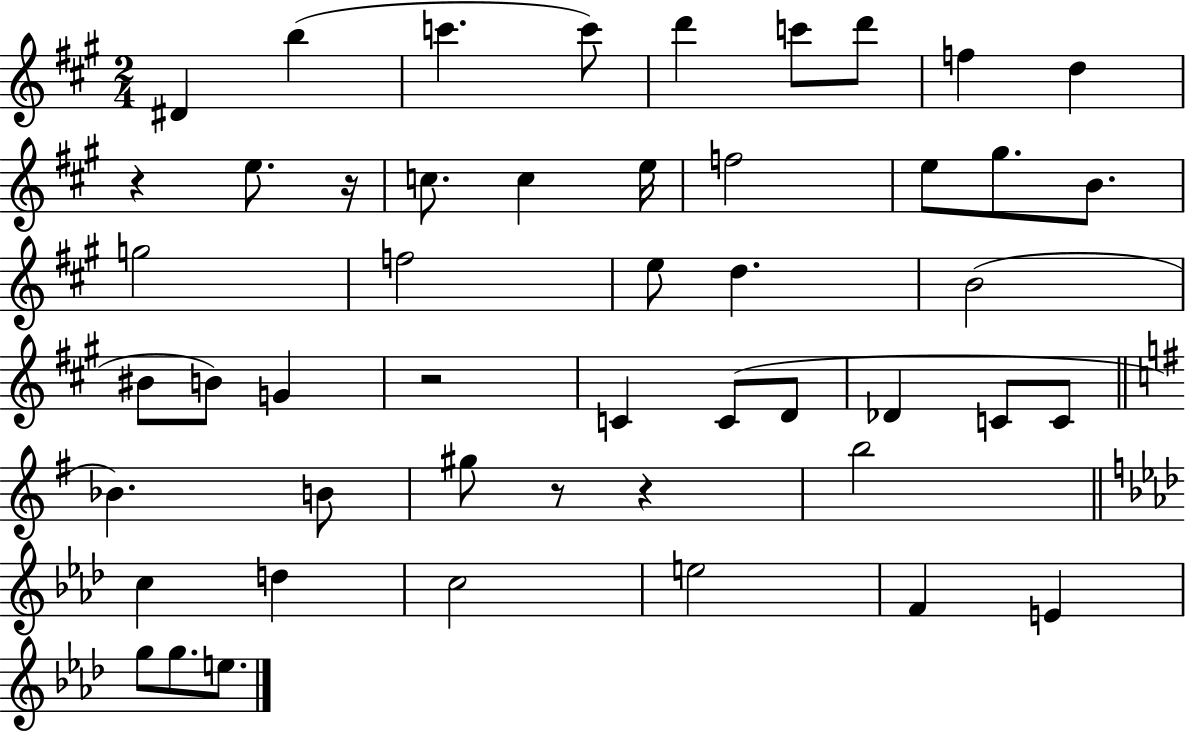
{
  \clef treble
  \numericTimeSignature
  \time 2/4
  \key a \major
  dis'4 b''4( | c'''4. c'''8) | d'''4 c'''8 d'''8 | f''4 d''4 | \break r4 e''8. r16 | c''8. c''4 e''16 | f''2 | e''8 gis''8. b'8. | \break g''2 | f''2 | e''8 d''4. | b'2( | \break bis'8 b'8) g'4 | r2 | c'4 c'8( d'8 | des'4 c'8 c'8 | \break \bar "||" \break \key e \minor bes'4.) b'8 | gis''8 r8 r4 | b''2 | \bar "||" \break \key aes \major c''4 d''4 | c''2 | e''2 | f'4 e'4 | \break g''8 g''8. e''8. | \bar "|."
}